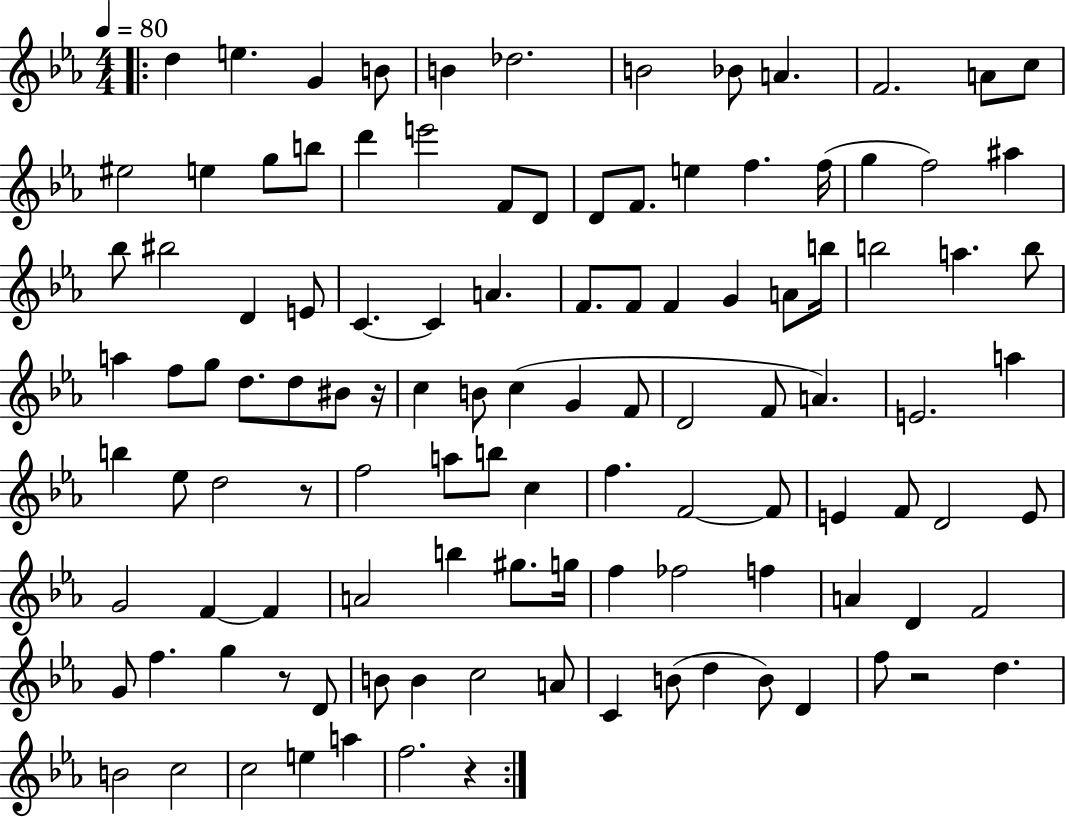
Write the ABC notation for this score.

X:1
T:
M:4/4
L:1/8
Q:1/4=80
K:Eb
|: d2 =e3 G2 =B | =B2 _d6 | =B4 _B =A3 | F6 =A c |
^e4 =e2 g =b | d'2 =e'4 F D | D F3/2 =e2 f3 (f/2 | g2 f4) ^a2 |
b ^b4 D2 =E | C3- C2 =A3 | F3/2 F F2 G2 =A =b/2 | =b4 =a3 =b |
=a2 f g d3/2 d ^B z/2 | c2 =B (c2 G2 F | D4 F =A3) | =E6 =a2 |
=b2 e d4 z | f4 =a =b c2 | f3 F4- F | =E2 F D4 =E |
G4 F2- F2 | =A4 =b2 ^g3/2 =g/2 | f2 _f4 =f2 | =A2 D2 F4 |
G f3 g2 z D | =B =B2 c4 =A | C2 (=B d2 =B) D2 | f z4 d3 |
=B4 c4 | c4 =e2 =a2 | f6 z2 :|